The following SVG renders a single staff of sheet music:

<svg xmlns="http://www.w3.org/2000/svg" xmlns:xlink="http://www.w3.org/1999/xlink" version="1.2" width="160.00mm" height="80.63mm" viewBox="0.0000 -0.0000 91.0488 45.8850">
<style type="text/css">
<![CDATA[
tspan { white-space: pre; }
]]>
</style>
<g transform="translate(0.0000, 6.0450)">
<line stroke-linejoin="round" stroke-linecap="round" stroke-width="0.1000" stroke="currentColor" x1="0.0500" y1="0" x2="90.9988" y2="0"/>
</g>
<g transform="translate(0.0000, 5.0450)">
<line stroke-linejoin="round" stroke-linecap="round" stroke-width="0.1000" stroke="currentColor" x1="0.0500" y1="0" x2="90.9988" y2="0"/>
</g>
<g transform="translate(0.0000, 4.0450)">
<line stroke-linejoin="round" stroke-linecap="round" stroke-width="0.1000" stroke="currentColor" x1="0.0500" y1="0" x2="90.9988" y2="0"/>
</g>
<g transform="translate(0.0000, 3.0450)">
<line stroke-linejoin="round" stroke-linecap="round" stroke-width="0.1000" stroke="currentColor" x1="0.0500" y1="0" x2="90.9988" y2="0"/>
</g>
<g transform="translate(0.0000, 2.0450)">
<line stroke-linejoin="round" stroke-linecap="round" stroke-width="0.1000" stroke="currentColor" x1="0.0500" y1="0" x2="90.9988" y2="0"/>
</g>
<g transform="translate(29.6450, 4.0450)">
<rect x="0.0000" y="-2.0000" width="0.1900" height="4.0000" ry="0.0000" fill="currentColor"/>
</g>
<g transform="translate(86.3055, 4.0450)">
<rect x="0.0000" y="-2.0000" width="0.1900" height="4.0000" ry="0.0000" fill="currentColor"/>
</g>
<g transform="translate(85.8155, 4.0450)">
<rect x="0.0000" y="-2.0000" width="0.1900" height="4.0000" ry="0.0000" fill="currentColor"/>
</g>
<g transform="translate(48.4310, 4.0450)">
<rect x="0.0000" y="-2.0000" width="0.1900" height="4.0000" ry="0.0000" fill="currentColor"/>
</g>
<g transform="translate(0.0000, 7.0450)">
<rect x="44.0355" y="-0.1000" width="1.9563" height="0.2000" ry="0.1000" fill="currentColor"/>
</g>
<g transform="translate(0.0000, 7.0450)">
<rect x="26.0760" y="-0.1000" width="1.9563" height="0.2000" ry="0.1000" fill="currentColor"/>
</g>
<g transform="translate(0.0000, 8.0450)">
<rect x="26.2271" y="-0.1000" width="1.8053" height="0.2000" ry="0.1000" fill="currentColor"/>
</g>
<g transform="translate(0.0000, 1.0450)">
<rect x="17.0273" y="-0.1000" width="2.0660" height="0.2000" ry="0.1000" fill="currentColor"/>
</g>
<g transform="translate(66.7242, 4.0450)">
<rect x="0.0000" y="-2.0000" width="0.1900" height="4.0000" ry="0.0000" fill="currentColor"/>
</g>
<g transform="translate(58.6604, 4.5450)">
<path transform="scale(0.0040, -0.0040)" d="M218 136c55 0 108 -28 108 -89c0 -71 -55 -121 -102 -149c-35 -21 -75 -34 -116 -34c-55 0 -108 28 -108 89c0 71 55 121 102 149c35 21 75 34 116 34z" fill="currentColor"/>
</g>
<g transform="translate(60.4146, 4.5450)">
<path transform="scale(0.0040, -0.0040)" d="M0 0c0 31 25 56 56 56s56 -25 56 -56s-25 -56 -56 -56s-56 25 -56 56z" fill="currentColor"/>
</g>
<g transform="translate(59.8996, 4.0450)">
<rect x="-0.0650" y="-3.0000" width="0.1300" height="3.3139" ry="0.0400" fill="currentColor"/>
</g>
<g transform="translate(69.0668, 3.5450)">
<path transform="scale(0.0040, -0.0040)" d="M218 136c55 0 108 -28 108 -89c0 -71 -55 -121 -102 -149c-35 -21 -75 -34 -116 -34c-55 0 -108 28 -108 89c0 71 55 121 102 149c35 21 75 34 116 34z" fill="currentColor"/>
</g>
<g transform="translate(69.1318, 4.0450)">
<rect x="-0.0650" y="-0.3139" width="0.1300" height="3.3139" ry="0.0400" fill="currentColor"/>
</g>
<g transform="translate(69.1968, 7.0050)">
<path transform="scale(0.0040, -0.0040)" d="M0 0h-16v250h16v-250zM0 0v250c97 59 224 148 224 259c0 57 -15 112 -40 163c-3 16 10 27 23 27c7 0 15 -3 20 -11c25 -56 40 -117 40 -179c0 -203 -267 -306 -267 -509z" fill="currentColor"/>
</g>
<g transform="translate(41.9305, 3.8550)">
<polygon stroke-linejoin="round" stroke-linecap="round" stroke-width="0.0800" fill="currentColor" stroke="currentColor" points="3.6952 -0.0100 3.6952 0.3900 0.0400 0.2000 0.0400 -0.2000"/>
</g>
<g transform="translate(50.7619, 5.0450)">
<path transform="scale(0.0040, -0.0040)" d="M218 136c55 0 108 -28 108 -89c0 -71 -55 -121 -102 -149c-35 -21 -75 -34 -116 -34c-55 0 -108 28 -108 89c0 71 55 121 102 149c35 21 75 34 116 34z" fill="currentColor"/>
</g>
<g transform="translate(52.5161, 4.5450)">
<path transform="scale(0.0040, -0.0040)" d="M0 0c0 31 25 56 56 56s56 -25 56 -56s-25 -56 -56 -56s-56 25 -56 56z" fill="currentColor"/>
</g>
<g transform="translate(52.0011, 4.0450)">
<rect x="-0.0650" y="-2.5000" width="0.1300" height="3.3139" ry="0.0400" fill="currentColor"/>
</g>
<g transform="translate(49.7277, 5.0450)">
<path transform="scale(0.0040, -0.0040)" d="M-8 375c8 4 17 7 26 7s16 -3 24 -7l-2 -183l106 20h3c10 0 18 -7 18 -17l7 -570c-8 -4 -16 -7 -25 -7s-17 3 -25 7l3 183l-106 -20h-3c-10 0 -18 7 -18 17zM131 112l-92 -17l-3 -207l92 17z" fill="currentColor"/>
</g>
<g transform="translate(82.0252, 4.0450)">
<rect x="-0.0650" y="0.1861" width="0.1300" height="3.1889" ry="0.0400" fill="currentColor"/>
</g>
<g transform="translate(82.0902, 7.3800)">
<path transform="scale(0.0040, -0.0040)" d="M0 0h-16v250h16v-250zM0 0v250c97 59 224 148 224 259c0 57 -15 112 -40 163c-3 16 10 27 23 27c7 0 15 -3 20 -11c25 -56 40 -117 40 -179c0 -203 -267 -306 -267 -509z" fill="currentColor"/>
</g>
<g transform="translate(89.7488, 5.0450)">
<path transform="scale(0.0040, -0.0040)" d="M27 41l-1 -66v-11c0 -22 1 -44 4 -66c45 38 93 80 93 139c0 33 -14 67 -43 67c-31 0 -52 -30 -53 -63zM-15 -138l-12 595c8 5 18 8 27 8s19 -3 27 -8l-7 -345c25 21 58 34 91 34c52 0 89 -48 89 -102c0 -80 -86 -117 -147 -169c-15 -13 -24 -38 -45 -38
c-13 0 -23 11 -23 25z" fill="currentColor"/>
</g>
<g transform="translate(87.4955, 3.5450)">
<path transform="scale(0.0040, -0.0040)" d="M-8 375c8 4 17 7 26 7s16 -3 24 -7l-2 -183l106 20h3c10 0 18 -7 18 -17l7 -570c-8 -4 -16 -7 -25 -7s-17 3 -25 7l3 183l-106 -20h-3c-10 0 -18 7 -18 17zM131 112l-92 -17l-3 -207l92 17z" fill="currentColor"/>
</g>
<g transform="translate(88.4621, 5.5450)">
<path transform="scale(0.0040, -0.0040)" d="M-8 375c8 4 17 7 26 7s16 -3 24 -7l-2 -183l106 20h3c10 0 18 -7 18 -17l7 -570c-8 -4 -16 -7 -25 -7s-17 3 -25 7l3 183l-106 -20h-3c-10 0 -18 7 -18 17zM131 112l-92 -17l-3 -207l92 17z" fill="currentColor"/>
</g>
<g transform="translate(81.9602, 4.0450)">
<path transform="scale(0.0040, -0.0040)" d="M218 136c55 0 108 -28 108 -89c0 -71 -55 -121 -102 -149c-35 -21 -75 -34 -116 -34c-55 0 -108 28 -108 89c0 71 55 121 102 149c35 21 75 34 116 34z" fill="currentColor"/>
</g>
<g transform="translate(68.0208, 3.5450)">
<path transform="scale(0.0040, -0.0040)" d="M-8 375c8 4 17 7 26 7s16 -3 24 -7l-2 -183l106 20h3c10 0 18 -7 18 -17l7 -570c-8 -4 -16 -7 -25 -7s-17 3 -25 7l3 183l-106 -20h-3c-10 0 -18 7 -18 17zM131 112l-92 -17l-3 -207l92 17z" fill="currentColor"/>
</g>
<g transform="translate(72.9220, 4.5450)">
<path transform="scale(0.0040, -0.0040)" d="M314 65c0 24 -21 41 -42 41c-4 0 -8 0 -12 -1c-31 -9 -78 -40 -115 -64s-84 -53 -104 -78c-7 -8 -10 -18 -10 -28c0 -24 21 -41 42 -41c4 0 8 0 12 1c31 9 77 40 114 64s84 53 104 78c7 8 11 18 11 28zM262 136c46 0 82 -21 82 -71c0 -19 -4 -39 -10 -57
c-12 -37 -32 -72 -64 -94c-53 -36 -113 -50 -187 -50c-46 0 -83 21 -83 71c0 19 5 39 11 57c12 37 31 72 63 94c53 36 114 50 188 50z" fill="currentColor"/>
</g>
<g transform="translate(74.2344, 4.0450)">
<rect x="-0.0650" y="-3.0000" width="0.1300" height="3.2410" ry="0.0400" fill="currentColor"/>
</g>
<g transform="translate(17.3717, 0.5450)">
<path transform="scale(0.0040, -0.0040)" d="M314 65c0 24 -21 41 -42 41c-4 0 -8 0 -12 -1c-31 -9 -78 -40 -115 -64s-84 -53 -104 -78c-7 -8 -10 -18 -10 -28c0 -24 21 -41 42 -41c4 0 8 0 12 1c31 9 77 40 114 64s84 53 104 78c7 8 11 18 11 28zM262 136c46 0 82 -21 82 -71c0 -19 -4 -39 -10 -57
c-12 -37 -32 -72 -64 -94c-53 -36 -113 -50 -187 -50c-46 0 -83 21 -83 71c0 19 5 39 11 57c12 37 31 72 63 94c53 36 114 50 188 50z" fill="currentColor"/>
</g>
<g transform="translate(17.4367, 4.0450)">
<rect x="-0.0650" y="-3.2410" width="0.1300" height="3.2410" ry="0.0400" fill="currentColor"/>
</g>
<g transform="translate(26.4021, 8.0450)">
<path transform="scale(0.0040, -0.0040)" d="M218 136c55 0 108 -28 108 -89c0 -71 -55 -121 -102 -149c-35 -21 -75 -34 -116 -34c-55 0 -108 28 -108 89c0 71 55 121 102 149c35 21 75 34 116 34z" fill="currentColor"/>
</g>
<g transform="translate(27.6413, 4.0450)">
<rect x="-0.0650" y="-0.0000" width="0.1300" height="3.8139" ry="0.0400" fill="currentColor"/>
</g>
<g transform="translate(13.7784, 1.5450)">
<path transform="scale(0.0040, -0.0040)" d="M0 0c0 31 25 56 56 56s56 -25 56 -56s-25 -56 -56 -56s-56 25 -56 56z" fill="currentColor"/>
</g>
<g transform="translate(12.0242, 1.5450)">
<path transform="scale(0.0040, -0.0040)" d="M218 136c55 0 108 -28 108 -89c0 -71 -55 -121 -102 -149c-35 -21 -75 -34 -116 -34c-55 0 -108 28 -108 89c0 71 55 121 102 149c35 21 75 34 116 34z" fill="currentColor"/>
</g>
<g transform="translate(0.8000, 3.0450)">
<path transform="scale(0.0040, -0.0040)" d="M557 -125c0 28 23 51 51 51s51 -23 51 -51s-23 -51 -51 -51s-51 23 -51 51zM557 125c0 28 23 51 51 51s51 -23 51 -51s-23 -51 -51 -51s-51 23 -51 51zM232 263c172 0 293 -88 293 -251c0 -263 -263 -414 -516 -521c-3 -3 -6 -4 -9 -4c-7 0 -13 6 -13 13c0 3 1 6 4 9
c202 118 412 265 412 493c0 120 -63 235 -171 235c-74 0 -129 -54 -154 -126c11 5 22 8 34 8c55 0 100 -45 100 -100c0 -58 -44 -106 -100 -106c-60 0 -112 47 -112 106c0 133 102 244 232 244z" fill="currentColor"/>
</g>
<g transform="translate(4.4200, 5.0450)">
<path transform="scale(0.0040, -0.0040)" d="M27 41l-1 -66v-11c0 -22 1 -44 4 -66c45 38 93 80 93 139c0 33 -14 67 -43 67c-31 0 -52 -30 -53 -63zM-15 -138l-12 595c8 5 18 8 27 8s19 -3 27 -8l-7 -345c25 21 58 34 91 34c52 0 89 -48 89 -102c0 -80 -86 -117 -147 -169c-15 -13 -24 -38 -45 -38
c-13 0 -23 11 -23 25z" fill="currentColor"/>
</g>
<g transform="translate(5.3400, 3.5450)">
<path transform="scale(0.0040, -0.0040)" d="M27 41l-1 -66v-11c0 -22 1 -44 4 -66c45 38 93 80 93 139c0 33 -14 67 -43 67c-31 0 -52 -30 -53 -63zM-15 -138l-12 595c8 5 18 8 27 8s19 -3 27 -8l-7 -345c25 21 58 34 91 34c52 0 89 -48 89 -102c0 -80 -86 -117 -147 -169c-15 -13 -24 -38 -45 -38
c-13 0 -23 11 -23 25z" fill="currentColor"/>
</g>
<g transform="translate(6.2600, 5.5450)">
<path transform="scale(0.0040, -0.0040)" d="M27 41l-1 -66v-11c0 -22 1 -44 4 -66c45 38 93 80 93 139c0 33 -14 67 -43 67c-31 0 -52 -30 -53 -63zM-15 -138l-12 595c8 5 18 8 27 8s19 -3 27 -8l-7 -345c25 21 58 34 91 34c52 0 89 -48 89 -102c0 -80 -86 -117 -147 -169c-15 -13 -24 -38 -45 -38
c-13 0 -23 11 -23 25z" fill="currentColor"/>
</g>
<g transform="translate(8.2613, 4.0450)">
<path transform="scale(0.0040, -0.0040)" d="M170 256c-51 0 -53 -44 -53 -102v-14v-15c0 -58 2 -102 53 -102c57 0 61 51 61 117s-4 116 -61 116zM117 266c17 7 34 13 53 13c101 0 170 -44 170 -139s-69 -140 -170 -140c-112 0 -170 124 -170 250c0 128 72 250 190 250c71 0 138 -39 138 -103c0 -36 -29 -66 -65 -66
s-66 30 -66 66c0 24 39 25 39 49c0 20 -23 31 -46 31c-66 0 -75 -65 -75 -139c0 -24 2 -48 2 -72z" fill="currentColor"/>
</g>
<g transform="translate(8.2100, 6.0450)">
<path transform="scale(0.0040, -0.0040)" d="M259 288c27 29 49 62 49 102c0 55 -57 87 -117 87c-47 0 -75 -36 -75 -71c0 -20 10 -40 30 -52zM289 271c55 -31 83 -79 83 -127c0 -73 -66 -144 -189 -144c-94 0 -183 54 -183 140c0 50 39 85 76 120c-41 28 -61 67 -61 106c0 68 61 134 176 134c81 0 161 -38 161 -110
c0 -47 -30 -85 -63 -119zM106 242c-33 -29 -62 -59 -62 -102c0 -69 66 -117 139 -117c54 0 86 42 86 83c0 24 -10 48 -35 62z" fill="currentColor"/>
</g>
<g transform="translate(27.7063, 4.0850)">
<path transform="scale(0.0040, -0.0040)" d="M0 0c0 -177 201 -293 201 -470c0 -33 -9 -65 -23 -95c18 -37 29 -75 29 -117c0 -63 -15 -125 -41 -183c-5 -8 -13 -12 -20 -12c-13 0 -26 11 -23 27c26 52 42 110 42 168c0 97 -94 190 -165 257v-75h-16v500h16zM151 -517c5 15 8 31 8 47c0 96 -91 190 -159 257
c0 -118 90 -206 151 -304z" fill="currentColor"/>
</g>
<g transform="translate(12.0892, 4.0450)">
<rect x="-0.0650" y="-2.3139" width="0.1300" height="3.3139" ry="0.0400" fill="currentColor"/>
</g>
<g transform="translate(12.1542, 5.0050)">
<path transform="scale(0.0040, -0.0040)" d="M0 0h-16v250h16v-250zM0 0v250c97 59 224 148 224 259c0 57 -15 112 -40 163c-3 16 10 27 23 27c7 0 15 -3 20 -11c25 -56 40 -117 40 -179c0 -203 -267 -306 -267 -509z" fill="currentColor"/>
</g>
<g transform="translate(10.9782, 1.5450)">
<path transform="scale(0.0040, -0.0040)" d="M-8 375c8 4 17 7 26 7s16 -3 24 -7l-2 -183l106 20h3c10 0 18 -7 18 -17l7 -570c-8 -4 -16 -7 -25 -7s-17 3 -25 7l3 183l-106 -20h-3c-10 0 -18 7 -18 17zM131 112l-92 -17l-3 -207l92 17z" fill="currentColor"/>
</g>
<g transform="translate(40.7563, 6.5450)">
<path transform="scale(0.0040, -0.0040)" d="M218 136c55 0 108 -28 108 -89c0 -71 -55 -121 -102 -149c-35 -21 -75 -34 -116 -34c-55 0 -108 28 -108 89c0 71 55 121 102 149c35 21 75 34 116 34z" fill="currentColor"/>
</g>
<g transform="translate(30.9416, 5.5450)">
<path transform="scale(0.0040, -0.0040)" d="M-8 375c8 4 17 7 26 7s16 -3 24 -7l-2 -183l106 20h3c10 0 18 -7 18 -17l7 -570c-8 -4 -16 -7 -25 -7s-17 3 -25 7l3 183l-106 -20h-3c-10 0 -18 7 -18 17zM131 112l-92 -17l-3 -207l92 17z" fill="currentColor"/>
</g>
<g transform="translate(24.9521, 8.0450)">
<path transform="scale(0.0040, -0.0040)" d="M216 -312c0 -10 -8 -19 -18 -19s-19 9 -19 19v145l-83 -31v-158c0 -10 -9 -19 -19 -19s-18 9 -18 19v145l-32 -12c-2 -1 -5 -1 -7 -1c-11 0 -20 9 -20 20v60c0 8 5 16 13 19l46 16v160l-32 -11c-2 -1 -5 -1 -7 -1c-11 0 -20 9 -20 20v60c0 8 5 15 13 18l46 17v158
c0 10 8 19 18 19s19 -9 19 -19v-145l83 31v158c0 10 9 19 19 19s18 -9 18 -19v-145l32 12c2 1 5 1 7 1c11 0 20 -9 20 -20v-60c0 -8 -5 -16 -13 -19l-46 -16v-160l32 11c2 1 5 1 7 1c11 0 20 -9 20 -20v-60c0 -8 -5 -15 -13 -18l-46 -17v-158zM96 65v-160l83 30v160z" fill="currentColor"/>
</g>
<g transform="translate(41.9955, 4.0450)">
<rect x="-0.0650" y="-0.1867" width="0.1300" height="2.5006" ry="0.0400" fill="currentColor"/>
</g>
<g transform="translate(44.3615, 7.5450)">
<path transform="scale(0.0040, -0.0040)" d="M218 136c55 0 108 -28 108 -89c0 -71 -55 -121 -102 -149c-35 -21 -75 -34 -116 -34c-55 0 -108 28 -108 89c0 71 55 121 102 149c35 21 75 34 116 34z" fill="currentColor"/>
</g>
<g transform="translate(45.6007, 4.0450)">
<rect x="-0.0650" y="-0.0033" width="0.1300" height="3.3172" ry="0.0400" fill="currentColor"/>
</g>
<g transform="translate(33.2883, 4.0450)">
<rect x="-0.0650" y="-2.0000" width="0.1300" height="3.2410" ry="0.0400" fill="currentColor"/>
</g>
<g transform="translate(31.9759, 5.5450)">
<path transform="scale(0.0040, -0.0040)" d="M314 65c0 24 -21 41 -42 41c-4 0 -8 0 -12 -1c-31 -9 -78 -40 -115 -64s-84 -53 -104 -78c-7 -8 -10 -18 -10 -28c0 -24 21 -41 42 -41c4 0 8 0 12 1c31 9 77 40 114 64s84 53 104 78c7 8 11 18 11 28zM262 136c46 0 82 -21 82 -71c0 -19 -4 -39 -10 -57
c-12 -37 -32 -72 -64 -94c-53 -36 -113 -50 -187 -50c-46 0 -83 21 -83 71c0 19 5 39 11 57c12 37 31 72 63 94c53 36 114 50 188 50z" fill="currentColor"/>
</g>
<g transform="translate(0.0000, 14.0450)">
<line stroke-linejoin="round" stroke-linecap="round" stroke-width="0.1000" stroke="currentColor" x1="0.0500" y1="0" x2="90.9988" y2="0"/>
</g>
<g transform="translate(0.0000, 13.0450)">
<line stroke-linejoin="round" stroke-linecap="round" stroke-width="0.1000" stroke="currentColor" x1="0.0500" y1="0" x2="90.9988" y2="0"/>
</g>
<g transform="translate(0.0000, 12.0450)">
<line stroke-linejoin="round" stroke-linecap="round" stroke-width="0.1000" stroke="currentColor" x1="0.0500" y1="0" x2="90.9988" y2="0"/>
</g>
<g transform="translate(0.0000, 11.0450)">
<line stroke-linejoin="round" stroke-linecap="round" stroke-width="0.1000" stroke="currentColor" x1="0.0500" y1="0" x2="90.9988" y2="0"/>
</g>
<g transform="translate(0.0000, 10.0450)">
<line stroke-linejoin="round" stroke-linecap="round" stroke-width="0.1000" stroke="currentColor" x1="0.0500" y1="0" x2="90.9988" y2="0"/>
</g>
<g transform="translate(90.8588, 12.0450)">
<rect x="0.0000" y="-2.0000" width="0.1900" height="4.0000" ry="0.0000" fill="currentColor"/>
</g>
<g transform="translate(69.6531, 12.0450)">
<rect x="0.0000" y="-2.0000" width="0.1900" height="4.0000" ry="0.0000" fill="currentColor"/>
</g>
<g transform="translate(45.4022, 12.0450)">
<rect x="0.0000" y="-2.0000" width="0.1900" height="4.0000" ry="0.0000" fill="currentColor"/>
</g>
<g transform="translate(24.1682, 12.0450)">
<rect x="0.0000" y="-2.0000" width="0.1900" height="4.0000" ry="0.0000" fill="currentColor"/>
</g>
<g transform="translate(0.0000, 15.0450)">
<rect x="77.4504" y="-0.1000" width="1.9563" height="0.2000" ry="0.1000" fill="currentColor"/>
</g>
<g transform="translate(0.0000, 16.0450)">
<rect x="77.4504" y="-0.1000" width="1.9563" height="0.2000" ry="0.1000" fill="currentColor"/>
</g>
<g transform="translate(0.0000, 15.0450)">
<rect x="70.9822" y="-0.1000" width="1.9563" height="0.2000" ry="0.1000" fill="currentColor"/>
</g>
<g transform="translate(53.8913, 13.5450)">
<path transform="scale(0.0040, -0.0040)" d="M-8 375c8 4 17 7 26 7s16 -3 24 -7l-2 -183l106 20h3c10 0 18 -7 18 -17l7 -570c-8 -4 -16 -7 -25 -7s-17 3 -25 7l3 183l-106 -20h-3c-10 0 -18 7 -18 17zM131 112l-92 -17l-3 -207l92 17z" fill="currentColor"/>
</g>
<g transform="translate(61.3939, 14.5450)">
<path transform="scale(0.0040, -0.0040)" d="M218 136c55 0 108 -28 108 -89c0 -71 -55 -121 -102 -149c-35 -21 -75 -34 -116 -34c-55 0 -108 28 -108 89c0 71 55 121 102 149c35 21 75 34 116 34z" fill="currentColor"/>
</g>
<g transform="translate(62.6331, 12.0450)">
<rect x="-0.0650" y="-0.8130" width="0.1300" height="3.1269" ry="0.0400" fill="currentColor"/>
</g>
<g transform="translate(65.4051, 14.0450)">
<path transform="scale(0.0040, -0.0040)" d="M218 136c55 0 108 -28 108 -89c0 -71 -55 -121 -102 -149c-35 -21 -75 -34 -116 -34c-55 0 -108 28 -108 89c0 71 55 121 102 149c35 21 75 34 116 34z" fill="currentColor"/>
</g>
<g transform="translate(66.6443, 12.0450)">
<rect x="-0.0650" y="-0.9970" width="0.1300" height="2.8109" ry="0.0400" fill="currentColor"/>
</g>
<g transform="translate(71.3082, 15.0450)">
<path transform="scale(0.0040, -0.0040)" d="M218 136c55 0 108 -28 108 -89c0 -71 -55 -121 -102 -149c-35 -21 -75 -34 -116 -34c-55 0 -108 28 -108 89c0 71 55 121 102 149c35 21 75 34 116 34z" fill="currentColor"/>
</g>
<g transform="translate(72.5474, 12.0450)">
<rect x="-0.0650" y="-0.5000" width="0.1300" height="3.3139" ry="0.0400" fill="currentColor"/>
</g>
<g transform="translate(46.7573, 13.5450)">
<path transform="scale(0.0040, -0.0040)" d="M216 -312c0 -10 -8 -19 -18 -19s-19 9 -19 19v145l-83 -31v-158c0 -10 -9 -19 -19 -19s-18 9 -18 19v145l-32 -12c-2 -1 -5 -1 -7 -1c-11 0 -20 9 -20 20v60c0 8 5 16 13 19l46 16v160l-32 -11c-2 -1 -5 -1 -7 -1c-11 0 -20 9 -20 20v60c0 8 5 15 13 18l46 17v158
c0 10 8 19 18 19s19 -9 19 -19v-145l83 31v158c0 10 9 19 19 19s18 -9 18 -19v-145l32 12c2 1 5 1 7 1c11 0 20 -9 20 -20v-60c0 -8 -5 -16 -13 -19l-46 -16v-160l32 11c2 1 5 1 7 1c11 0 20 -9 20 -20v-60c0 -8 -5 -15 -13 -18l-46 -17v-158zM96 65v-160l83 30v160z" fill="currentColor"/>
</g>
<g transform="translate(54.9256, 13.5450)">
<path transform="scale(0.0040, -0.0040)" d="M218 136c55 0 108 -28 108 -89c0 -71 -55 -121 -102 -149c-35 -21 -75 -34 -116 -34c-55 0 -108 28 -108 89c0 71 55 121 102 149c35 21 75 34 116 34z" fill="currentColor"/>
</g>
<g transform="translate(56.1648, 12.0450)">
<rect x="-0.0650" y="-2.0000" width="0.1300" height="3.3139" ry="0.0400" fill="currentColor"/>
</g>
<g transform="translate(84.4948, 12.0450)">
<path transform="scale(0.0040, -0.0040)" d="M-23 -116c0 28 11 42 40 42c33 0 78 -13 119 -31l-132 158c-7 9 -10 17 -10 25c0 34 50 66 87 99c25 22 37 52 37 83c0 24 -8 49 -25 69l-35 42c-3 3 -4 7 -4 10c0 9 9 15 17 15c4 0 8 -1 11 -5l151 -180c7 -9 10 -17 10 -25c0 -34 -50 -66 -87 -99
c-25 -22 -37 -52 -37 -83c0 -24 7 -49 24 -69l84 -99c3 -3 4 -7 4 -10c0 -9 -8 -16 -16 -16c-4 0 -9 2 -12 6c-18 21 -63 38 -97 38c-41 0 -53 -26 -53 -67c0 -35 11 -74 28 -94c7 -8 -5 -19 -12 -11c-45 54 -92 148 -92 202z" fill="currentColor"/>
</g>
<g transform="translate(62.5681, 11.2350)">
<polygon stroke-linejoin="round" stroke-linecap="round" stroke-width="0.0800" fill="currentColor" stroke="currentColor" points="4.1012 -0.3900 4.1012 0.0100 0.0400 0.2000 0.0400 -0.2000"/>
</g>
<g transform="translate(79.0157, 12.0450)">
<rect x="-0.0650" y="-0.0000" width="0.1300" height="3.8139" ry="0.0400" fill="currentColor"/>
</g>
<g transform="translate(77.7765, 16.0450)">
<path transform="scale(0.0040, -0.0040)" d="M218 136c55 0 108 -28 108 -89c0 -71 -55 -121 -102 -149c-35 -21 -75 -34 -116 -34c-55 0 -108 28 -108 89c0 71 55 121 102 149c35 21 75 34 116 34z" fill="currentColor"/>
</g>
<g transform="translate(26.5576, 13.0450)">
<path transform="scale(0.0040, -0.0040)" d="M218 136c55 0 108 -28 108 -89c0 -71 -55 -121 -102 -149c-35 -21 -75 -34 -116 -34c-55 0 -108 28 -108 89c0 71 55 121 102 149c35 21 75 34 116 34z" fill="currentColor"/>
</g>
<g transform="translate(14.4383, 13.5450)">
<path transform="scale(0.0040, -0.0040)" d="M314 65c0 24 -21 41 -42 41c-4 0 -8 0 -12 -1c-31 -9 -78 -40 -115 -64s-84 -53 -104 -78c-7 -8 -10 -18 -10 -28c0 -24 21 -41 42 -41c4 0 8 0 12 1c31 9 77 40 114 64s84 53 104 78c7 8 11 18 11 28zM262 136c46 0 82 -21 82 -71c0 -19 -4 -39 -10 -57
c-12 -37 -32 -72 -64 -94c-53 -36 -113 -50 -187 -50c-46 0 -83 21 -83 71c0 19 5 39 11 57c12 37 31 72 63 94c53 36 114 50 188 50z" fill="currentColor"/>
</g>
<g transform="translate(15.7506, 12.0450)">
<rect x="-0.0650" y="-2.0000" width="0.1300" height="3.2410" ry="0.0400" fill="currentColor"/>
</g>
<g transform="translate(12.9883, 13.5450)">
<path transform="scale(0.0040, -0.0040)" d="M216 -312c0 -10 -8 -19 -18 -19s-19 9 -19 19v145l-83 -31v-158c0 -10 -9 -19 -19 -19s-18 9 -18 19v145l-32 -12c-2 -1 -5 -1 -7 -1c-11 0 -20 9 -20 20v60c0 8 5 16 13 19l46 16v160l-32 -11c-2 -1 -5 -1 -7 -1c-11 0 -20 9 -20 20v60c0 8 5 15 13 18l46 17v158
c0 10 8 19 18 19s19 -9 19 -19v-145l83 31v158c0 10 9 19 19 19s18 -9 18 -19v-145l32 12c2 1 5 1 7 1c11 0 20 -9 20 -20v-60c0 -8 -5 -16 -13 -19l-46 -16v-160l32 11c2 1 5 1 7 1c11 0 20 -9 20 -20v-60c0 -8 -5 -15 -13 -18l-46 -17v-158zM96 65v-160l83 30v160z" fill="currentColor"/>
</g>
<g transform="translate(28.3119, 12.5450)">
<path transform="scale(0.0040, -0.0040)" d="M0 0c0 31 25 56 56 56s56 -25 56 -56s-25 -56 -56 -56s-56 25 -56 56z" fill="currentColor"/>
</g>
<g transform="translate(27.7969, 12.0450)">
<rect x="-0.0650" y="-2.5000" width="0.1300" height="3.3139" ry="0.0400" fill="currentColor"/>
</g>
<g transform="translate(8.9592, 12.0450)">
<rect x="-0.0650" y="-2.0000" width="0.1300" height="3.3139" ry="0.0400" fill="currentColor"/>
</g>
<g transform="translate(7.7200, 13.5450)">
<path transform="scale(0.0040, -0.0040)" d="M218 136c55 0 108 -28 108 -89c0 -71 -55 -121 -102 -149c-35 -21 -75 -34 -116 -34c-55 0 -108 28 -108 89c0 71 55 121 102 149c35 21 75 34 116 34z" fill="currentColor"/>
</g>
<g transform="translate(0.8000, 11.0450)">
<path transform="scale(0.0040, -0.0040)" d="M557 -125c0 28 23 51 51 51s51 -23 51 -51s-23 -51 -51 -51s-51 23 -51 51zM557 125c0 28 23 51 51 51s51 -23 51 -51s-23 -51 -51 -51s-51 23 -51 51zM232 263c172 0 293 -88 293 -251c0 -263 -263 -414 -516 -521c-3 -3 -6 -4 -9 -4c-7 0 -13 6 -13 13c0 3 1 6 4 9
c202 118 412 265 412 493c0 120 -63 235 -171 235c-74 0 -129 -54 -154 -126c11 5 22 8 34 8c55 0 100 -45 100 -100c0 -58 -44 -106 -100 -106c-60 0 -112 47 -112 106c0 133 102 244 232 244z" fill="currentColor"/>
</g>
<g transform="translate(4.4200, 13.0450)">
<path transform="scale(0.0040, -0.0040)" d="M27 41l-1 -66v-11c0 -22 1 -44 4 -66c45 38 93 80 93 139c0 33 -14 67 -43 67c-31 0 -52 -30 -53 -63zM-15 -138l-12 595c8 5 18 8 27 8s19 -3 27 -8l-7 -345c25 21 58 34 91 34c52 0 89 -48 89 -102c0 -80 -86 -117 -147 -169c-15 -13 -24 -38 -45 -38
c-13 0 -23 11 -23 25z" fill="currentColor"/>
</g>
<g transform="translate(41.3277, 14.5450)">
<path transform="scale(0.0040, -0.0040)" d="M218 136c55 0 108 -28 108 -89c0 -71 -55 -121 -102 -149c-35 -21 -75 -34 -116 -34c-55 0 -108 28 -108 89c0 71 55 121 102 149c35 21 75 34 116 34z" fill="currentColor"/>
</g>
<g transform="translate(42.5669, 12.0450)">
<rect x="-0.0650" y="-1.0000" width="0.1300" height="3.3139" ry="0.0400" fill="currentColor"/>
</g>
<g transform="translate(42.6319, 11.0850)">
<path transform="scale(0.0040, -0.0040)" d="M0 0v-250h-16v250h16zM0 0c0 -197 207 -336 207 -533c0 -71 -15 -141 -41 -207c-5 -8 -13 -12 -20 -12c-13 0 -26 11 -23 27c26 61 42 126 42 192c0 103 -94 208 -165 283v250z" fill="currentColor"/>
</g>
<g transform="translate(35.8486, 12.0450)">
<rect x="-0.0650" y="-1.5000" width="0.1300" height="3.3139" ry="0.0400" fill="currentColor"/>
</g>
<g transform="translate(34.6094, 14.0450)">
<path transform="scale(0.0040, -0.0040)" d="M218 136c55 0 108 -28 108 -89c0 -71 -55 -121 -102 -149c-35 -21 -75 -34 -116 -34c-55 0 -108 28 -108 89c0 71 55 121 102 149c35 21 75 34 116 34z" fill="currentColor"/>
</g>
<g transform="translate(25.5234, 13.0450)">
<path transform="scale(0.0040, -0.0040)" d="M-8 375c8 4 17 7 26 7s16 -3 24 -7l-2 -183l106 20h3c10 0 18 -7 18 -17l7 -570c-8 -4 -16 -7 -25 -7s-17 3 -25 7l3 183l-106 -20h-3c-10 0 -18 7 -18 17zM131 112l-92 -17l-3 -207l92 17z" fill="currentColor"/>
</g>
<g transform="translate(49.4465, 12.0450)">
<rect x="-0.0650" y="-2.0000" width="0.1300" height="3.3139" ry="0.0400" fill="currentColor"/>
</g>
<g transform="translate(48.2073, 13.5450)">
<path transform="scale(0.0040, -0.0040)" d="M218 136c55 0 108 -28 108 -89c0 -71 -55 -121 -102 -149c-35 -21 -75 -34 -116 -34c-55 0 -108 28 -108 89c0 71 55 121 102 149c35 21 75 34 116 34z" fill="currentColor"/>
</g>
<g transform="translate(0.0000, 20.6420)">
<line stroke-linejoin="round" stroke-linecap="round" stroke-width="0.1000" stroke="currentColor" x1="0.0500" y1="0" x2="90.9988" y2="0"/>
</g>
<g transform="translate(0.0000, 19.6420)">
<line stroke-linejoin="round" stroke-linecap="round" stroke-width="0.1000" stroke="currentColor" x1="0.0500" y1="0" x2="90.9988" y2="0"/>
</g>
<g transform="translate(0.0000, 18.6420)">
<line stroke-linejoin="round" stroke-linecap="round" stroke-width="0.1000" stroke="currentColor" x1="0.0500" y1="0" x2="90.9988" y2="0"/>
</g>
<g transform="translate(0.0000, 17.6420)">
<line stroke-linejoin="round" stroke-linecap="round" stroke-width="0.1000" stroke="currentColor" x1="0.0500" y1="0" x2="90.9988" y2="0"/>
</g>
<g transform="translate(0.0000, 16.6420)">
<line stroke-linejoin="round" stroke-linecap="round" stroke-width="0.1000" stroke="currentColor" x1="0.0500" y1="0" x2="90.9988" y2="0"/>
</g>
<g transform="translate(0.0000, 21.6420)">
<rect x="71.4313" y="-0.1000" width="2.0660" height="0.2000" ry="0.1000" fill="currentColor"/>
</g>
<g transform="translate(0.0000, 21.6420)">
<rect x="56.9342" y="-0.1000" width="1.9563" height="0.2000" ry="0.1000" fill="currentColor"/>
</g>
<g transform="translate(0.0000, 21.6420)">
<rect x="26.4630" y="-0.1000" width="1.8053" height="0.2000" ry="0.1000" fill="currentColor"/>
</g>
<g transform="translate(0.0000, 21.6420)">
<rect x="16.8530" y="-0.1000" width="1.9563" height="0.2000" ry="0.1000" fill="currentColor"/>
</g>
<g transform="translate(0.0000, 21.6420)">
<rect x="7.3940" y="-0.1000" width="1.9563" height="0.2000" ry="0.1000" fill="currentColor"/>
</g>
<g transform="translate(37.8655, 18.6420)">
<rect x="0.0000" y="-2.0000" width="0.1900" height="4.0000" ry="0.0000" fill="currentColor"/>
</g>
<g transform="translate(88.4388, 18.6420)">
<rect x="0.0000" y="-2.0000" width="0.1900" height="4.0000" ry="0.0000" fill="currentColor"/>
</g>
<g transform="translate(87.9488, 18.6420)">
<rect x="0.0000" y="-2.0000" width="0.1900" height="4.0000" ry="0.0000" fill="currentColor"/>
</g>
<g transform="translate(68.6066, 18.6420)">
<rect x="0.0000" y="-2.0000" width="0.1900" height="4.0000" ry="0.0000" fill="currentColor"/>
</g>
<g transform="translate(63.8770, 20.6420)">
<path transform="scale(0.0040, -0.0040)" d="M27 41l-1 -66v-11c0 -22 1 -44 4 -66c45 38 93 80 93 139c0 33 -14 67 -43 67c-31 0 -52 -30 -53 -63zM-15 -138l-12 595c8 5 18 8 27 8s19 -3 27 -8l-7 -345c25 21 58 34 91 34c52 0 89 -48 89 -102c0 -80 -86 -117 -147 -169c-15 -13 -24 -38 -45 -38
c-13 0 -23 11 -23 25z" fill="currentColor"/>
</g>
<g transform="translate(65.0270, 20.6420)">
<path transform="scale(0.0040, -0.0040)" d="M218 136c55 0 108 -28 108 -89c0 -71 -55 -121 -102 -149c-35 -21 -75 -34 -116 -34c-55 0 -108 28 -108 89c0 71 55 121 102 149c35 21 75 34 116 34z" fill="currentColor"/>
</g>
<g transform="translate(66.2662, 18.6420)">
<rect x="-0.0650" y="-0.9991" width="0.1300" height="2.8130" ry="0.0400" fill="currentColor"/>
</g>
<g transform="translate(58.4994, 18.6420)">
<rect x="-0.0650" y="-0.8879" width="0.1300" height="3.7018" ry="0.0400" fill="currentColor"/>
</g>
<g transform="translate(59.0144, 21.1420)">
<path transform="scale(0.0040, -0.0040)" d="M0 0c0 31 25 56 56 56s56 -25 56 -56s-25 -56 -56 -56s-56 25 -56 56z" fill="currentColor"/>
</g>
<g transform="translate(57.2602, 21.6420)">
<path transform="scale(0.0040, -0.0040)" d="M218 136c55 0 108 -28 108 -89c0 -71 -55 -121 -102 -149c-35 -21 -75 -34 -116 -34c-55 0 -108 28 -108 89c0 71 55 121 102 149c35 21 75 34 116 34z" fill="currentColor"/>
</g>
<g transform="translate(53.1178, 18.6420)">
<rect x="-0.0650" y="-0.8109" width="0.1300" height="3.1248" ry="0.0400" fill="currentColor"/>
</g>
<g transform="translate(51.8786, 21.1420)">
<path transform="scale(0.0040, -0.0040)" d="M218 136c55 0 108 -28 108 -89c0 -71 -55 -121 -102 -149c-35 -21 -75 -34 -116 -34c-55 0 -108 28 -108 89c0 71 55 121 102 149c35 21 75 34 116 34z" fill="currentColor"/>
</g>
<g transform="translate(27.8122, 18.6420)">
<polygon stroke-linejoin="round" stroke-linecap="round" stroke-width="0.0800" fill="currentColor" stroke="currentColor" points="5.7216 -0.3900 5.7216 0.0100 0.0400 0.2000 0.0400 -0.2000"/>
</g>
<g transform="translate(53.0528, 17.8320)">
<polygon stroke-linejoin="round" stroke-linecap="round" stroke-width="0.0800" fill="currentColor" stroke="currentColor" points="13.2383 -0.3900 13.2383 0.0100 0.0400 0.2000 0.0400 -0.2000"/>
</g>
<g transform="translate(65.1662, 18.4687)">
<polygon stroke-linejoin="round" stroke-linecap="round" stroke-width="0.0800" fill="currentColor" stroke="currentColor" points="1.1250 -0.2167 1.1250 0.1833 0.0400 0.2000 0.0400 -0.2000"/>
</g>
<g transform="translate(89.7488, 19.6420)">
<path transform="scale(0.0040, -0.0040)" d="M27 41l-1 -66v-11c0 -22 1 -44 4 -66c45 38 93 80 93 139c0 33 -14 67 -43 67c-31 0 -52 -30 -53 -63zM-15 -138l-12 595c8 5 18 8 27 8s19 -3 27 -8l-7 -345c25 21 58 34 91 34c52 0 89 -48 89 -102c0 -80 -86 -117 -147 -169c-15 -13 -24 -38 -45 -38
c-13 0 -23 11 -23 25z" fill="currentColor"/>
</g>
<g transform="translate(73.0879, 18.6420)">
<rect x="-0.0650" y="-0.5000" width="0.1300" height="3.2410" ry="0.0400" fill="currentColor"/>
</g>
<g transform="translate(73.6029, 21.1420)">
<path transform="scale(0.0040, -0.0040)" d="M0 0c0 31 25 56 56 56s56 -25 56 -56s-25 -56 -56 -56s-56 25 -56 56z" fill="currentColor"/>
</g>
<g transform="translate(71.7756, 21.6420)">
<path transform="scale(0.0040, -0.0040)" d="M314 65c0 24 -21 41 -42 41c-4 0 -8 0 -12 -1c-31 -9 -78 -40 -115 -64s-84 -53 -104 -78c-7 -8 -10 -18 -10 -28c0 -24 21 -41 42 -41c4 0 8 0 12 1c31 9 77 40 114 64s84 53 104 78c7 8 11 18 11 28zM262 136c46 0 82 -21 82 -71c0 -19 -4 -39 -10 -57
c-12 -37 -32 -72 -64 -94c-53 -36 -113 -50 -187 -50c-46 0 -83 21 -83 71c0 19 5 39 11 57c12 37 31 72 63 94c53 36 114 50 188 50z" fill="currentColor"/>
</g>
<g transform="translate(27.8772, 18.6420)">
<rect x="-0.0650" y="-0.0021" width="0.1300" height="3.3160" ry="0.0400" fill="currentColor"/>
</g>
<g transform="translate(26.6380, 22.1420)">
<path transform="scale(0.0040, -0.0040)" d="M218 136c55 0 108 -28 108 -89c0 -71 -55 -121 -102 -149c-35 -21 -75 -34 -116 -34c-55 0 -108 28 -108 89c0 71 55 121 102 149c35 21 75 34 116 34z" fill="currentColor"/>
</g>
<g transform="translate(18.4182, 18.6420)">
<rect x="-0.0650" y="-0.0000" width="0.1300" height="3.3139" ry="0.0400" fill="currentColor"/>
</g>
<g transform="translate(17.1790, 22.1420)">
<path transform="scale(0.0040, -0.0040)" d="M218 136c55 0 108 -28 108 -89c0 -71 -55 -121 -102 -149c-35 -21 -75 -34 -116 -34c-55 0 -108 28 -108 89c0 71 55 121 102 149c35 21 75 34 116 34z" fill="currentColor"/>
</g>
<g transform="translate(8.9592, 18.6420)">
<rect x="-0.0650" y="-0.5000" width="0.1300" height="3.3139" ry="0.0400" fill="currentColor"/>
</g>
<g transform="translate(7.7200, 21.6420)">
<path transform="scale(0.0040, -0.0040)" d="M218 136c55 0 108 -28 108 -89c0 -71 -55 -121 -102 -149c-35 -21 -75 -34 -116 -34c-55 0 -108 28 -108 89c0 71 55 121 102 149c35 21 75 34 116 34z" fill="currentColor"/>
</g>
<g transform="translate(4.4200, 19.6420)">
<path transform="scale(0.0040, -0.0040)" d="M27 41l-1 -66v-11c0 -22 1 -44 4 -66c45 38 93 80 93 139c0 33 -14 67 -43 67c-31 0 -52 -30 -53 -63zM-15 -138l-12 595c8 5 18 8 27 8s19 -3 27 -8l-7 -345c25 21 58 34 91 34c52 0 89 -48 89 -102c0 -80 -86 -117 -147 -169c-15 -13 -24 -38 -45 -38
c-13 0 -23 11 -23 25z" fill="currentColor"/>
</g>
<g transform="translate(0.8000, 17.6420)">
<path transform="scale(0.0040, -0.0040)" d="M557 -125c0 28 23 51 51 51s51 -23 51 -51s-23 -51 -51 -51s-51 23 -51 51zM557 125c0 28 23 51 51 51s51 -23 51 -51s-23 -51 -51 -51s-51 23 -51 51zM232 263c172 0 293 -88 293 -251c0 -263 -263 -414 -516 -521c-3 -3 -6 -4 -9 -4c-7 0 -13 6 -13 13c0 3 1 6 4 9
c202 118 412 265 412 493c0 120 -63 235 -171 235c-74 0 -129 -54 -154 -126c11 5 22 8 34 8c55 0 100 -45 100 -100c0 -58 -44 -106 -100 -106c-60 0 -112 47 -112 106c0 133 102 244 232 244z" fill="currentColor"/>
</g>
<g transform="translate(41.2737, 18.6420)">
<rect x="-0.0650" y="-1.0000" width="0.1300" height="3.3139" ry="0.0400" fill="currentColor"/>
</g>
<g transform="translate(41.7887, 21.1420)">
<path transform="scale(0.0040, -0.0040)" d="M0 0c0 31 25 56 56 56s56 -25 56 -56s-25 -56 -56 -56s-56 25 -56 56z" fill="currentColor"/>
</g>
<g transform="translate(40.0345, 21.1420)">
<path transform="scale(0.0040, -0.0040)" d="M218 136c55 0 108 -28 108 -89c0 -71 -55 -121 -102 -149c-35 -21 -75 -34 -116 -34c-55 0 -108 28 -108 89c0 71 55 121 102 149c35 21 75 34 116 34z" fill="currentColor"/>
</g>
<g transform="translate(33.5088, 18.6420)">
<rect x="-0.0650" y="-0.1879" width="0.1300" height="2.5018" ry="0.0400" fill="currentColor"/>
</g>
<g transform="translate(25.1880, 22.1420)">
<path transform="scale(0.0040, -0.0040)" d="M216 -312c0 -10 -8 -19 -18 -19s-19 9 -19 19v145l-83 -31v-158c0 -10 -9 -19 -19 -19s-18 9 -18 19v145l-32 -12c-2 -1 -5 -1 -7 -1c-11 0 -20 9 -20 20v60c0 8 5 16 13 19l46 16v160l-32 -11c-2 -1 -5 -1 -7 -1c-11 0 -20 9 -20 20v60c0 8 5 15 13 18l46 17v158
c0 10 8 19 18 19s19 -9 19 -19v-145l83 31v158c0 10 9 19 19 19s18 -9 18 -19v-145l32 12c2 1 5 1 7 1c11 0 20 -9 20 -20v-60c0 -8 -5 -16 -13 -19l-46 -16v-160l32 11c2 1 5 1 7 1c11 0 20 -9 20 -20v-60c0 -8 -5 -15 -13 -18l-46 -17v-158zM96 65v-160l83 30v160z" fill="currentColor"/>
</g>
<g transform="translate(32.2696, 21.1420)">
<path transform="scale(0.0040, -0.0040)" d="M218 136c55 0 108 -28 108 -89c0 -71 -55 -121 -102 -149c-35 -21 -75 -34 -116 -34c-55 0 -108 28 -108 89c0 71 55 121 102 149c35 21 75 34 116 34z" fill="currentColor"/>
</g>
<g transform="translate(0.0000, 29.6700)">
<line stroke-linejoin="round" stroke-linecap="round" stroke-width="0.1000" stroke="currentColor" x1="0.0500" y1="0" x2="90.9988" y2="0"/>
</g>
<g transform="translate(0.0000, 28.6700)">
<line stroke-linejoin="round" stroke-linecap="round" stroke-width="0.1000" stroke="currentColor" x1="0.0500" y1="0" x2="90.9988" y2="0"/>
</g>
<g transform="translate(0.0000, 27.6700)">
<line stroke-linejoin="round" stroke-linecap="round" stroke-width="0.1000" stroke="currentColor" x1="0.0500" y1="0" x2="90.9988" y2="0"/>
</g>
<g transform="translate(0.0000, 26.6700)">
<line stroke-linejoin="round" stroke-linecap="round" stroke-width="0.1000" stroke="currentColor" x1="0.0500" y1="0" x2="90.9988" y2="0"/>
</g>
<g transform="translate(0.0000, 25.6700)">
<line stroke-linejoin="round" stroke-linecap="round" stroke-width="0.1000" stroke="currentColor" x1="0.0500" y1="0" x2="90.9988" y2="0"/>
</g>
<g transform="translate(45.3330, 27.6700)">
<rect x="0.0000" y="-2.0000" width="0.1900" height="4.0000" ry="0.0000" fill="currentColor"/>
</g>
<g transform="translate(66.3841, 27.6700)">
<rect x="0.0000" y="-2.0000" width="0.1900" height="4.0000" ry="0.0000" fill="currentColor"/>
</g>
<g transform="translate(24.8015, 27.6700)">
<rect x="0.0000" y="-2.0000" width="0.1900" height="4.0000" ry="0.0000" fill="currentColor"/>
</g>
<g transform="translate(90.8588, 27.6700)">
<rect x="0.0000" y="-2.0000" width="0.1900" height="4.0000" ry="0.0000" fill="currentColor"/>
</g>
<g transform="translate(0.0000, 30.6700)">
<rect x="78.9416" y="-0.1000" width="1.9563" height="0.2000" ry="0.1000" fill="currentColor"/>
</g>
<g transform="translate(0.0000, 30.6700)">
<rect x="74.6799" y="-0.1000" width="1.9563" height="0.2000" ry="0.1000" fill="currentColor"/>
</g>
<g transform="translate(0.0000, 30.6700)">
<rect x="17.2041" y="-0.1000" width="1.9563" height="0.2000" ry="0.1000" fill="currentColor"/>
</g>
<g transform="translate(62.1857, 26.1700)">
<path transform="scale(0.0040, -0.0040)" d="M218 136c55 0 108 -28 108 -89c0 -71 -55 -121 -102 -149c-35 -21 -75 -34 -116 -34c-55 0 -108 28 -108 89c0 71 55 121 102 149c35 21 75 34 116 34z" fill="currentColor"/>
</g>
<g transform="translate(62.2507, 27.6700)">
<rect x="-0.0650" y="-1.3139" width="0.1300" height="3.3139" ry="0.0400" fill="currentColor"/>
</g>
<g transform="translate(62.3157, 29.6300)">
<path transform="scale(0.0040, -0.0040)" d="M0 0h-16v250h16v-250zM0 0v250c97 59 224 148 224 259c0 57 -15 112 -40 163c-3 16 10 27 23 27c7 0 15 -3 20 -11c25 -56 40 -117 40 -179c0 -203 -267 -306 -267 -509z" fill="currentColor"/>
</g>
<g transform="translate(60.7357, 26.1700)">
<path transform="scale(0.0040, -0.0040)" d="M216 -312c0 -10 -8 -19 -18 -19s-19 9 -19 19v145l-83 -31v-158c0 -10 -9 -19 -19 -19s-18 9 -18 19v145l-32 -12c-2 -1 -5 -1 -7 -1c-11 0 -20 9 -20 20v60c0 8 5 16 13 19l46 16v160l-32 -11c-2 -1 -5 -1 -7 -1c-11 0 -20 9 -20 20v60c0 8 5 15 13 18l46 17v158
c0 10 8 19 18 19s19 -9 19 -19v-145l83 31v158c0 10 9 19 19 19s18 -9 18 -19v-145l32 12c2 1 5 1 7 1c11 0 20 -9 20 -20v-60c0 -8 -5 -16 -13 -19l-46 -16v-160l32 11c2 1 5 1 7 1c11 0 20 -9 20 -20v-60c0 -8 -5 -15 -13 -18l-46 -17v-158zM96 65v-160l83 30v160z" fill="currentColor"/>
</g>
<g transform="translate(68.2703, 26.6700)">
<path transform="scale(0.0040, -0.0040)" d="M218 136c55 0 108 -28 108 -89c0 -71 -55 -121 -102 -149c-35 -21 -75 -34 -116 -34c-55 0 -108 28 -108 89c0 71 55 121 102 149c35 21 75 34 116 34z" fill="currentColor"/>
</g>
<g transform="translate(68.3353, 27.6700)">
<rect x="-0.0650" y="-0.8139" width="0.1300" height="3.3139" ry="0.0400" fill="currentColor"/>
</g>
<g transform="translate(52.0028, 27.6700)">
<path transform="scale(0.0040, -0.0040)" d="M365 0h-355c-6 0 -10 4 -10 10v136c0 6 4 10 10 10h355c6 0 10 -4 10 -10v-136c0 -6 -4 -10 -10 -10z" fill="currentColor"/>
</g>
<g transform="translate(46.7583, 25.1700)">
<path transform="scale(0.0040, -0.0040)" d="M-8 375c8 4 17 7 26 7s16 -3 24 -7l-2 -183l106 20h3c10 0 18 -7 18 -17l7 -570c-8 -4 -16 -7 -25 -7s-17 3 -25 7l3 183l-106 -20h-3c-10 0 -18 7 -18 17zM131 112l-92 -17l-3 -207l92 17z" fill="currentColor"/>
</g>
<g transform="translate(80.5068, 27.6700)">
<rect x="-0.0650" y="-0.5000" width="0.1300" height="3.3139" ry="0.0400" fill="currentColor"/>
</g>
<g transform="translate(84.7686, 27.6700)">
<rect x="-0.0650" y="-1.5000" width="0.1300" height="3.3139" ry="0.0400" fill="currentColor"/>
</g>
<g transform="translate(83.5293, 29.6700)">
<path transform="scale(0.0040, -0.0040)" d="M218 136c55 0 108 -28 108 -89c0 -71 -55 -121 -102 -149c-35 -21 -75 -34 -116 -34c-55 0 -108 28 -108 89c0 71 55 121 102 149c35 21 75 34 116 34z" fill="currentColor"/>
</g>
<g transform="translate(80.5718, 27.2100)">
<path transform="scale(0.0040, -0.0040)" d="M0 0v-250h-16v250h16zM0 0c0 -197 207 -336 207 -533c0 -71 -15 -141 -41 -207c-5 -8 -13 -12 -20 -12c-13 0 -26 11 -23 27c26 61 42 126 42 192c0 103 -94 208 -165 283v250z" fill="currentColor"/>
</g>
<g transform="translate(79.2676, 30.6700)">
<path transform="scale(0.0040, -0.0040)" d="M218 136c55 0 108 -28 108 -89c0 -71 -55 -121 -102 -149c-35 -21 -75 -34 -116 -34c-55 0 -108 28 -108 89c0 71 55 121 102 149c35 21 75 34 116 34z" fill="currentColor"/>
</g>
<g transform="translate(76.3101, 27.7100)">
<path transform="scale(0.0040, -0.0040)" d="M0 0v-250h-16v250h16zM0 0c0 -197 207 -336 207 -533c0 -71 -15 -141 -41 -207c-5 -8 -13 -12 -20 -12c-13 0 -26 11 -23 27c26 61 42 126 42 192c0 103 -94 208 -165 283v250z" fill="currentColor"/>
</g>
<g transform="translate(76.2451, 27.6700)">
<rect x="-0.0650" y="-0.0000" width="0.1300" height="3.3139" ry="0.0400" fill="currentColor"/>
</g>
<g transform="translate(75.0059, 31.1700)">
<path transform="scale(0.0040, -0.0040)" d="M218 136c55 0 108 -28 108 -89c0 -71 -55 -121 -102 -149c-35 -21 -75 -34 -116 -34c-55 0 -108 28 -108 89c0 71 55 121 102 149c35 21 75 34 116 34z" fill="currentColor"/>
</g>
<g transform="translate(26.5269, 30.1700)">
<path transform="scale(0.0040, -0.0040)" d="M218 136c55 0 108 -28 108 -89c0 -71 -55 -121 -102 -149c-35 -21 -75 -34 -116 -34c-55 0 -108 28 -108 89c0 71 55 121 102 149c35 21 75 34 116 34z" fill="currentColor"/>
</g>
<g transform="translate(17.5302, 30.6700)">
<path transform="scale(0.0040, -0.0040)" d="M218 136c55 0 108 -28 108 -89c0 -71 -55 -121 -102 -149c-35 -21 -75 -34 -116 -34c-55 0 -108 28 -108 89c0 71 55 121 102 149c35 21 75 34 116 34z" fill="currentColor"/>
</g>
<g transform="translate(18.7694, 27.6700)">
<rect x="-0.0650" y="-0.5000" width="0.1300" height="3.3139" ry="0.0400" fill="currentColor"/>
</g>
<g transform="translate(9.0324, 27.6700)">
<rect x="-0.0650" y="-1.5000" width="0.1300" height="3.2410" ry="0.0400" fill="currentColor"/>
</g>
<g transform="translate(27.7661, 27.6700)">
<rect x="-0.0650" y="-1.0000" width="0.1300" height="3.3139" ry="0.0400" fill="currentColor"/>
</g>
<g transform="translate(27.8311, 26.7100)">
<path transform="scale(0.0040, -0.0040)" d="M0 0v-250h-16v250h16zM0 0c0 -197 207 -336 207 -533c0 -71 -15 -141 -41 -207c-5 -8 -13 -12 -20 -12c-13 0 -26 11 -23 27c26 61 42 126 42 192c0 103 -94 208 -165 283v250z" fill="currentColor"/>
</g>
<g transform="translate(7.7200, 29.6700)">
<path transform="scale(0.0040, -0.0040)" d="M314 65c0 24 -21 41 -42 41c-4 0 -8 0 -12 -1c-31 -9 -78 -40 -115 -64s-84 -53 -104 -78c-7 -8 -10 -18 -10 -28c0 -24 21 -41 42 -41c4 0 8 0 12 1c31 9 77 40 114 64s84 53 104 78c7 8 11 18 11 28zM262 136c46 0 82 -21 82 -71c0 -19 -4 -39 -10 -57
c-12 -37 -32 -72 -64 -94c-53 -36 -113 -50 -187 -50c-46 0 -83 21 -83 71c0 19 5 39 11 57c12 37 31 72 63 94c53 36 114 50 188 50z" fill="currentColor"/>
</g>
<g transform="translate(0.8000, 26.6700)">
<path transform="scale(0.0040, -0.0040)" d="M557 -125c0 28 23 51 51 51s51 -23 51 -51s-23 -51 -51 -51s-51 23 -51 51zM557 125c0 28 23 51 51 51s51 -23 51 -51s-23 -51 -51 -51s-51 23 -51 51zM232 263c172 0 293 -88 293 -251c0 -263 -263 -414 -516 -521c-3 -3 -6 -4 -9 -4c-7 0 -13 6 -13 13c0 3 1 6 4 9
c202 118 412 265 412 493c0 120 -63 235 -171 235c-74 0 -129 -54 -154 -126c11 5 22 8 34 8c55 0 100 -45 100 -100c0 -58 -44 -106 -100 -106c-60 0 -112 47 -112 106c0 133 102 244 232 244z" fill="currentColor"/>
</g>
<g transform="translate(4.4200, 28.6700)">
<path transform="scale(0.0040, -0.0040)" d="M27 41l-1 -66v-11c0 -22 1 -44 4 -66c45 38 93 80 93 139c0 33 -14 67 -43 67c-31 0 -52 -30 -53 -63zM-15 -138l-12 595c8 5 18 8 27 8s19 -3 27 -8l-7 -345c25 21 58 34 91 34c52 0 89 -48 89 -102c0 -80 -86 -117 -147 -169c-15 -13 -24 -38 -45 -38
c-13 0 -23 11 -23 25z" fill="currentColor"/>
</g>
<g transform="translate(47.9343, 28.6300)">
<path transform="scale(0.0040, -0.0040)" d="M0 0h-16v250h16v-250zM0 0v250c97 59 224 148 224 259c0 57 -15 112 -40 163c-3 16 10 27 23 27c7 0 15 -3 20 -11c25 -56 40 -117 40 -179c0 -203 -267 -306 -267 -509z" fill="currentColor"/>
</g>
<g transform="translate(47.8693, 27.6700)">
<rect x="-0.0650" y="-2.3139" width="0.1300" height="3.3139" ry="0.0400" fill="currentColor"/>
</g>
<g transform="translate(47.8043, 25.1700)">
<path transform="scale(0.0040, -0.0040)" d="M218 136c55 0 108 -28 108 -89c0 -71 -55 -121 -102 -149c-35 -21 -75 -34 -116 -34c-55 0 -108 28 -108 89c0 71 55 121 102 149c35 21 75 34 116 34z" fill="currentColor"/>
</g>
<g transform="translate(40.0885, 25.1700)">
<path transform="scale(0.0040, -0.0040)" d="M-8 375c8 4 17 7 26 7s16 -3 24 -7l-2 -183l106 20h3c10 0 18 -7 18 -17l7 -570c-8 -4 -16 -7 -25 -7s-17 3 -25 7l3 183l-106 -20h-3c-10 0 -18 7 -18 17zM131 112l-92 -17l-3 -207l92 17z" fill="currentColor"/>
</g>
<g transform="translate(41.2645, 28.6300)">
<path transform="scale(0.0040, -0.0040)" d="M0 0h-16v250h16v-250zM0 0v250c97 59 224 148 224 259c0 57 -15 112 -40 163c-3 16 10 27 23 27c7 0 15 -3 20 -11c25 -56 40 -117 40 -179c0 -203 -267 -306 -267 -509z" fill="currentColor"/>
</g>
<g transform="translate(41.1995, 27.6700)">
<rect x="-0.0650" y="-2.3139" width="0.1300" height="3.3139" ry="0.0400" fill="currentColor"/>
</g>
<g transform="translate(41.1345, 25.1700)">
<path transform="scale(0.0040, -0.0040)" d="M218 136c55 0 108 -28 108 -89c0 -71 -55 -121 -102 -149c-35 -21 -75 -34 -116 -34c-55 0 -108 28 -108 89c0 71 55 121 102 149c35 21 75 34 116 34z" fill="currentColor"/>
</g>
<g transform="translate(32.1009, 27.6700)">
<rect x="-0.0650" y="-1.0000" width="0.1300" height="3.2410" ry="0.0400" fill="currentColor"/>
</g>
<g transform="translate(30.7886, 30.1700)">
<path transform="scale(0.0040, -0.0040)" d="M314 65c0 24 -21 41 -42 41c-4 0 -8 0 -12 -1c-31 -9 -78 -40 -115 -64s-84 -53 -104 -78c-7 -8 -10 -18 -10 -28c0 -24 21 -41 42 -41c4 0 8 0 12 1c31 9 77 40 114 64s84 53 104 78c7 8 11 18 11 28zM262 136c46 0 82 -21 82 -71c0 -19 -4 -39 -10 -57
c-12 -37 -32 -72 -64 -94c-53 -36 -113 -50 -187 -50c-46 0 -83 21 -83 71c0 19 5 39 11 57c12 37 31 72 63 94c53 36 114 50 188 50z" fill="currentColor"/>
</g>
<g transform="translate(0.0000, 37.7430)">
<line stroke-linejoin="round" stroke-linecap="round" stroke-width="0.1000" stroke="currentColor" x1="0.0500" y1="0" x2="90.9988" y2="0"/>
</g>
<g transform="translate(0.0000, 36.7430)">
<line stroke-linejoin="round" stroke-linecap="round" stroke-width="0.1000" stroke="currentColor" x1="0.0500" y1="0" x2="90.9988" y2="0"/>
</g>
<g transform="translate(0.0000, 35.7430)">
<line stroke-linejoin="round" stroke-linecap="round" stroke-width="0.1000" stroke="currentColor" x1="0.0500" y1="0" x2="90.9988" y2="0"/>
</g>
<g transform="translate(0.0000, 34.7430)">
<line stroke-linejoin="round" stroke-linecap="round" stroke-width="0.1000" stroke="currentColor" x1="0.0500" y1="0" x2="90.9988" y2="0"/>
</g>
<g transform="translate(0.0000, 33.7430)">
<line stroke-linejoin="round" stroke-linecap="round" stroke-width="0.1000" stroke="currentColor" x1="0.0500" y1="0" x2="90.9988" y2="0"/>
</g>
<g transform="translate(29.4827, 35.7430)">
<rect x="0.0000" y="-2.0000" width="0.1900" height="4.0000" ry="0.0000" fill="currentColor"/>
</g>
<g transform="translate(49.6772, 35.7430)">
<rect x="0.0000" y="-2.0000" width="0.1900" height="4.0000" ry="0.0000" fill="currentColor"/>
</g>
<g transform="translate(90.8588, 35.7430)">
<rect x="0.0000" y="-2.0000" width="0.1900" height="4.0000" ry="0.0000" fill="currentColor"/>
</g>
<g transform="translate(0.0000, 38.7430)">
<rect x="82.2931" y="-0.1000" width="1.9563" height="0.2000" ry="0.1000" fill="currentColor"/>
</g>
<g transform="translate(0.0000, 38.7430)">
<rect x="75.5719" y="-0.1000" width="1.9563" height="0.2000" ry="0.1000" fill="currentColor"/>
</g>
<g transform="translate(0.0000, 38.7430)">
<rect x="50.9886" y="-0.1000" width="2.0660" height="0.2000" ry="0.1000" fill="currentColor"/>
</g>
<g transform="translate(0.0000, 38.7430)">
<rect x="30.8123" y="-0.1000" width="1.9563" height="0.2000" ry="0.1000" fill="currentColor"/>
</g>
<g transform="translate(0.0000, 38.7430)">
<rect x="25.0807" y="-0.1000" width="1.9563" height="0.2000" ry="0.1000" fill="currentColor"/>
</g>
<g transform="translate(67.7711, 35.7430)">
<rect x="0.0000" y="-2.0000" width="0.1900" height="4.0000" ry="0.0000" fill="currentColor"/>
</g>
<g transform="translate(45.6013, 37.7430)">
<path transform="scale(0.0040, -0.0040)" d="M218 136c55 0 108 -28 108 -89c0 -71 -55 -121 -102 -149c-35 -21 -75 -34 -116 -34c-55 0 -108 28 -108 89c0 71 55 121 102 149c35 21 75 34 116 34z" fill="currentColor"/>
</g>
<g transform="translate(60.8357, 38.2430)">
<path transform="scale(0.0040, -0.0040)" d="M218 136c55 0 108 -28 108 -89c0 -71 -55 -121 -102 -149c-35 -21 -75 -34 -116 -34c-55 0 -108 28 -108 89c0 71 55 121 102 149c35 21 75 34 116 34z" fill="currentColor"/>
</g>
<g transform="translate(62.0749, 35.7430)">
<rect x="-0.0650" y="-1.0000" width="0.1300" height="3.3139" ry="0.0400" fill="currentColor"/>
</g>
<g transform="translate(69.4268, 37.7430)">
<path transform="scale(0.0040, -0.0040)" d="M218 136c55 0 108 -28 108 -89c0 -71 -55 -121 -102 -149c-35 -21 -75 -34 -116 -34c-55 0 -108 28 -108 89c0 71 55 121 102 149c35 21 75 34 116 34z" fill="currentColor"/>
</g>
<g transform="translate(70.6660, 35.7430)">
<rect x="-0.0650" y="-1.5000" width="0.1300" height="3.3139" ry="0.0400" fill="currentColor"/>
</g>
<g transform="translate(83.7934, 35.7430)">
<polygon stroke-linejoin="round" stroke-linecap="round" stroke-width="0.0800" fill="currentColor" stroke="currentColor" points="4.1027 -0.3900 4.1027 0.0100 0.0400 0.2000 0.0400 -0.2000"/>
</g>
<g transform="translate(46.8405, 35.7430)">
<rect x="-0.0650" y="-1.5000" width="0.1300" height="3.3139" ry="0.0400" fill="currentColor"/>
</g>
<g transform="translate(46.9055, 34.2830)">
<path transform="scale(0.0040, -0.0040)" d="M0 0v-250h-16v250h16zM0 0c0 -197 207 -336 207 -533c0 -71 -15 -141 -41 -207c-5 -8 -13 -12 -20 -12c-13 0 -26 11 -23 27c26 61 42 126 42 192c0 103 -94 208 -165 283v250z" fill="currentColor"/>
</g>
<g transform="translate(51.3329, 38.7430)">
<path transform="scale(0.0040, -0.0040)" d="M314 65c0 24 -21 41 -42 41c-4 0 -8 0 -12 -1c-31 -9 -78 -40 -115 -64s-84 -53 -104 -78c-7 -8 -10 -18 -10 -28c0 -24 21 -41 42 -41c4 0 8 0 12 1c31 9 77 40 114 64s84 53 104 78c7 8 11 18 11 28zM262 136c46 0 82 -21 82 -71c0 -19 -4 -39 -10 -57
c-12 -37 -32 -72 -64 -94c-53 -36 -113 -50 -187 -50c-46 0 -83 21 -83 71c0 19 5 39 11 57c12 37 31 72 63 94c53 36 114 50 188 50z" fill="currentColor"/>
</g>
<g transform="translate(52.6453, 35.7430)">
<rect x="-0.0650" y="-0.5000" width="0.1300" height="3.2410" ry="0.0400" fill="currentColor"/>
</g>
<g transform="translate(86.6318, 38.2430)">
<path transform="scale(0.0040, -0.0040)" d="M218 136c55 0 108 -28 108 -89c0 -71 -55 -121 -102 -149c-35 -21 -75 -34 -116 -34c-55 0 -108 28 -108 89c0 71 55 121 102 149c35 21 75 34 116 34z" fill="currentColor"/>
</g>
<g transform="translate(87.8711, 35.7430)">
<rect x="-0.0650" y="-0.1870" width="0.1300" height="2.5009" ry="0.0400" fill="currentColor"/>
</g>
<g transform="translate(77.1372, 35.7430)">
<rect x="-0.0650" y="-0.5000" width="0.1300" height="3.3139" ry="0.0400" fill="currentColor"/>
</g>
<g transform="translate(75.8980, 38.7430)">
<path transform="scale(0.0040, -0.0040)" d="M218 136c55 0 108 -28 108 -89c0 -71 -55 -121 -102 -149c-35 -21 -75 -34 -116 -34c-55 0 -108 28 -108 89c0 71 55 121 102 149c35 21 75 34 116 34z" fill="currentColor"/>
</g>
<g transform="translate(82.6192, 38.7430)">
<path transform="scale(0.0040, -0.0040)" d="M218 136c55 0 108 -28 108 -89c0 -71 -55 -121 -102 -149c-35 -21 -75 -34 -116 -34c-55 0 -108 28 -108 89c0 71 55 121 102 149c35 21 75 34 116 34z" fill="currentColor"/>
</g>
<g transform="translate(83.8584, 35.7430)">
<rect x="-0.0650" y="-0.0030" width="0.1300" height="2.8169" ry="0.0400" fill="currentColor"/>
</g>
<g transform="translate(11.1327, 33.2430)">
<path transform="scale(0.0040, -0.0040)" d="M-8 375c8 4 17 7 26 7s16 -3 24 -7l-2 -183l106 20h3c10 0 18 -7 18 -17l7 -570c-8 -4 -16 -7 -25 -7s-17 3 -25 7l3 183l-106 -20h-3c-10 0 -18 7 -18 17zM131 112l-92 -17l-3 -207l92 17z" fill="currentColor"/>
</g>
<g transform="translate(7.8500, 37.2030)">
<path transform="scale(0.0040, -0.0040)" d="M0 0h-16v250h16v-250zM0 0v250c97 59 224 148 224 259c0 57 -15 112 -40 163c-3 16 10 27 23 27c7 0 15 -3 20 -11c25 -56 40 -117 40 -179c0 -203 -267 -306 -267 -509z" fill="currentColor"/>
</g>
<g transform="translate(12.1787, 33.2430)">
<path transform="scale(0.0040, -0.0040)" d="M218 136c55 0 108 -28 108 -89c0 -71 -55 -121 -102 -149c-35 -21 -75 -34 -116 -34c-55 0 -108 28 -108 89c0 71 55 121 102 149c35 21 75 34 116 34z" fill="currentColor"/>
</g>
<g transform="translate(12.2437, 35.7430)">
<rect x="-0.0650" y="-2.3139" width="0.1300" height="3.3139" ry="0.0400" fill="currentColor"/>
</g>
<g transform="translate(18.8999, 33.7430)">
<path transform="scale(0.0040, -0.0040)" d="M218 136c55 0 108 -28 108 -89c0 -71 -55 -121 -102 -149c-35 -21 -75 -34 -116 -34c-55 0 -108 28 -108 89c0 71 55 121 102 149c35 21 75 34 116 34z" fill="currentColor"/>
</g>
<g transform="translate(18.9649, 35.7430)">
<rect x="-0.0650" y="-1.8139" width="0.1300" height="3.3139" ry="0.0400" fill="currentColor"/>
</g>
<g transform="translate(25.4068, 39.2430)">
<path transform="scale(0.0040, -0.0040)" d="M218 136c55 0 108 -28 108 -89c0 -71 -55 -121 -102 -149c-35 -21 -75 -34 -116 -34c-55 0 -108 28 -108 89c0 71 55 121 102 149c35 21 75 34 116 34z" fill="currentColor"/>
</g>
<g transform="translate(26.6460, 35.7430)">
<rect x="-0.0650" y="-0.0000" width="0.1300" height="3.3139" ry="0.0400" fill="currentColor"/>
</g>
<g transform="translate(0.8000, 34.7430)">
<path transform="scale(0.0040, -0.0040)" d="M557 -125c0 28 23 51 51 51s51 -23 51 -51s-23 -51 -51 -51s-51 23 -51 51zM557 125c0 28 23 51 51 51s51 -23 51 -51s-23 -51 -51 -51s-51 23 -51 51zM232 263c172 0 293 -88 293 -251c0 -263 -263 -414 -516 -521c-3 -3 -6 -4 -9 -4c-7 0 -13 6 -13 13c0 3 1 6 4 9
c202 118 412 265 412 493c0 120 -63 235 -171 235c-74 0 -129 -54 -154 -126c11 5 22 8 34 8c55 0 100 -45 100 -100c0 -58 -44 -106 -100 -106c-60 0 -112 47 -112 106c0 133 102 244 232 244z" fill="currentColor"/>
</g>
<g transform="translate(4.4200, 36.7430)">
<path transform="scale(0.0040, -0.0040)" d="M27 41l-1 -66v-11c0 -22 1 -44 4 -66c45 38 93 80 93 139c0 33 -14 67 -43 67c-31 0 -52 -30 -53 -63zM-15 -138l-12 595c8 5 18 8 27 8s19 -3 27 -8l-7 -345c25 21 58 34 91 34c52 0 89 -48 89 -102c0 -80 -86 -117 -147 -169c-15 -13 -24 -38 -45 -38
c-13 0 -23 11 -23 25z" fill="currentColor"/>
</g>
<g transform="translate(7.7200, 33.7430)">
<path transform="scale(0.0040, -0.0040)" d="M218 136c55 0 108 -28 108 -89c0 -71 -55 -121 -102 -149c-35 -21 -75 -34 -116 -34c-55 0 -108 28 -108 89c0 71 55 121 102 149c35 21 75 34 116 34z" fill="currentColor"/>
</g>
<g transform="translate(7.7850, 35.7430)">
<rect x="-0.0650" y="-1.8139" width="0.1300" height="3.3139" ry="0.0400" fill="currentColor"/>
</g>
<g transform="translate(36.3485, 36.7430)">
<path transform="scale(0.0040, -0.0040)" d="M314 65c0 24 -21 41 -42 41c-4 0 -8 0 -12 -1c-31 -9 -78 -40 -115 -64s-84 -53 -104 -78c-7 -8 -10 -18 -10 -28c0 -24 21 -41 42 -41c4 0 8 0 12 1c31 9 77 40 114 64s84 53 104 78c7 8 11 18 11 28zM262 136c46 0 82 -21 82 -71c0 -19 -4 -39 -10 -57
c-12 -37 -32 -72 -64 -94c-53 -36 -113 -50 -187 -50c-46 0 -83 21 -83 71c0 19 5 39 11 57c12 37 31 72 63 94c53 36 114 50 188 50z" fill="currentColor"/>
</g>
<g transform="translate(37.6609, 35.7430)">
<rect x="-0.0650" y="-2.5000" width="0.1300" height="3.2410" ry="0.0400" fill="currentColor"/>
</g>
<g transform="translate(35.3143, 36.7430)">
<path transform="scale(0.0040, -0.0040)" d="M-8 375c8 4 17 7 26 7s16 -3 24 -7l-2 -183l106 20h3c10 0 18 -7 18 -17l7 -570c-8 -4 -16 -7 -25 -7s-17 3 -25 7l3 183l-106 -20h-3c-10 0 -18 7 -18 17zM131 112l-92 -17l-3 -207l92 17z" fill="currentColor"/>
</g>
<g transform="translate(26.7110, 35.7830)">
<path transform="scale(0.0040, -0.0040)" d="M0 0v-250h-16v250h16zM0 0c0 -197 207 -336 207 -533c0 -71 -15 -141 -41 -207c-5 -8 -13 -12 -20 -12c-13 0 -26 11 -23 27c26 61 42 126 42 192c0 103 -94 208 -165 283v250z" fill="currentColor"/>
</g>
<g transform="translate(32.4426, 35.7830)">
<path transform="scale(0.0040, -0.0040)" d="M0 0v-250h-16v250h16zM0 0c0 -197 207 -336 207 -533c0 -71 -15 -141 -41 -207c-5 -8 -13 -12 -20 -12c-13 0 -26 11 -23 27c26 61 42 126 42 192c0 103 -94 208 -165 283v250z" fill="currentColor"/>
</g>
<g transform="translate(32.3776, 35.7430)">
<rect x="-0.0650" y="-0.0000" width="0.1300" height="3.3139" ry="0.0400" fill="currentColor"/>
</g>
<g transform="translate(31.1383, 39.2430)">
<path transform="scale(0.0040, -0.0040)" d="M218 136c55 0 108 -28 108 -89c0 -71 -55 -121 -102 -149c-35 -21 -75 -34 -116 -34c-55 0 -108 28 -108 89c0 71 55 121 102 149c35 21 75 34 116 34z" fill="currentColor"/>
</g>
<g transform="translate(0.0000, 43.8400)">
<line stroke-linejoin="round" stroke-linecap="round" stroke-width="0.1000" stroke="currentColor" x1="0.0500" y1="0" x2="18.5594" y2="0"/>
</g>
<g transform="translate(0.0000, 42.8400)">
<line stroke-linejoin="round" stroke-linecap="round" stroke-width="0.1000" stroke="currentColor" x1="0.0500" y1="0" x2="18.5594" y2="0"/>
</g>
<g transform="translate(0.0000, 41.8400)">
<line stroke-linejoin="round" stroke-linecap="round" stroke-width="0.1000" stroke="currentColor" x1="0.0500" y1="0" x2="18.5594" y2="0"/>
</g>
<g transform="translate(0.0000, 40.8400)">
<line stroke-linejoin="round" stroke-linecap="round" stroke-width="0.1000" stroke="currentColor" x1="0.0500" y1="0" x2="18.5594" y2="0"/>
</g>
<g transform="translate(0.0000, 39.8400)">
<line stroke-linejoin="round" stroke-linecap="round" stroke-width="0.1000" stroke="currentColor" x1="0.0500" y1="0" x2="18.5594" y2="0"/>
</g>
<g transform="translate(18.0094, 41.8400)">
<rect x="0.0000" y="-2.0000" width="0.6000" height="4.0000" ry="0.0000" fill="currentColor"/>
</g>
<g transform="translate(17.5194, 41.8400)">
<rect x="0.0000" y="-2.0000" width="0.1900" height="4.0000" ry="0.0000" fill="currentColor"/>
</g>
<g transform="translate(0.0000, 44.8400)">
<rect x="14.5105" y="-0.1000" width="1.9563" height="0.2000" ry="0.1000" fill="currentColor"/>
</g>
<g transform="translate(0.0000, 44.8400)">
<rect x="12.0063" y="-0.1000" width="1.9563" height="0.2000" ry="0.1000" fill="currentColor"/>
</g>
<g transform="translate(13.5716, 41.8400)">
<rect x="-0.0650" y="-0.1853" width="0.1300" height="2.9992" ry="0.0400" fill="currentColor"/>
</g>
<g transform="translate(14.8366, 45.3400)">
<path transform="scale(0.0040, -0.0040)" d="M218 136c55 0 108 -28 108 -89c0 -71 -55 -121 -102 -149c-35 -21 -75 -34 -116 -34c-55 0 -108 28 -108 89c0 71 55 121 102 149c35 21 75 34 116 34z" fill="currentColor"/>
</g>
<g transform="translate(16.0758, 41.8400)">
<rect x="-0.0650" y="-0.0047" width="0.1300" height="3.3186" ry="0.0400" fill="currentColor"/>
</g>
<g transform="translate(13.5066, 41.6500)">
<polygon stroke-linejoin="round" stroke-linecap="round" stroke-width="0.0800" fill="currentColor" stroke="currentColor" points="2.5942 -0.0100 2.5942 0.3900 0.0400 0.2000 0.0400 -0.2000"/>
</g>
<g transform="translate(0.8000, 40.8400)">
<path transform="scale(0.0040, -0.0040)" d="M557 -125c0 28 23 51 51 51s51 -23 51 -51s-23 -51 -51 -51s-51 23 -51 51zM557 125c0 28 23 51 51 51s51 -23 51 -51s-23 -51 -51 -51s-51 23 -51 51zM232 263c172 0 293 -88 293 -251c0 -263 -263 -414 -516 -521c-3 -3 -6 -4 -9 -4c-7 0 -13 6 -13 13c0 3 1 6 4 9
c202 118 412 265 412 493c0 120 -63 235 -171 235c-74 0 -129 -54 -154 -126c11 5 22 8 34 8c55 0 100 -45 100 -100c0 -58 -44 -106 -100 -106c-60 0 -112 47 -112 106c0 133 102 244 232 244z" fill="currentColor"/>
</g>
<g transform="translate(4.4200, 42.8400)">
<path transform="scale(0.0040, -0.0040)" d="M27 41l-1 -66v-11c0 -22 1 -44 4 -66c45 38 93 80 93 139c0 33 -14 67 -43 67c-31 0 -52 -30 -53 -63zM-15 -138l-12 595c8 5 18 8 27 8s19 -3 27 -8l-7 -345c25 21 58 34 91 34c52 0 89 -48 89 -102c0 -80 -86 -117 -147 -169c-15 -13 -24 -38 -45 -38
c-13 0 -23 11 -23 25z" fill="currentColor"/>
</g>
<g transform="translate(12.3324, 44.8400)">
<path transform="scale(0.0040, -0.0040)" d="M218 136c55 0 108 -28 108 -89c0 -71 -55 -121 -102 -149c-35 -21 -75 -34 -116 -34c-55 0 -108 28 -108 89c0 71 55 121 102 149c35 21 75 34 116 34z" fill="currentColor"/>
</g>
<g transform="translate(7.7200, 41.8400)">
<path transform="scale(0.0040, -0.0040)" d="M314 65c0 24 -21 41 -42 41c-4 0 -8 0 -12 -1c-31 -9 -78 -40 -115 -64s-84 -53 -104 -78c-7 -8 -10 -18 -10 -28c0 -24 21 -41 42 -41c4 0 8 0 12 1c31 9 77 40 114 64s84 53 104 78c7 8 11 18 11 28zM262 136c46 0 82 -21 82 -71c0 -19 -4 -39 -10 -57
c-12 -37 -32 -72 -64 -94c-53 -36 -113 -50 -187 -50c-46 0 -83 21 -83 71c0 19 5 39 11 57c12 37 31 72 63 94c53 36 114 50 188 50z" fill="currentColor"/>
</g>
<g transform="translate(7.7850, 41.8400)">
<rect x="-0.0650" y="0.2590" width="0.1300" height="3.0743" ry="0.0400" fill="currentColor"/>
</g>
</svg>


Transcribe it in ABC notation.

X:1
T:
M:6/8
L:1/8
K:Eb clef=bass
=B,3/2 D4 ^C,,/2 | =A,,4 F,, D,, | =B,,3 C,3 | =E, C,4 D, ||
K:Dm clef=bass
A,,2 ^A,,4 | =B,,3 G,,2 F,, | ^A,,2 =A,,2 F,, G,, | E,,2 C,,2 z2 |
E,,2 D,,2 ^D,, F,, | F,,3 F,, E,,3/2 _G,,/2 | E,,6 ||
K:F clef=bass
G,,4 E,,2 | F,, F,,4 =B, | =B, z4 ^G, | F,2 D,, E,, G,,2 |
A, =B,2 A,2 D,, | D,, =B,,4 G,, | E,,4 F,,2 | G,,2 E,,2 E,, F,, |
D,4 E,, D,, |]